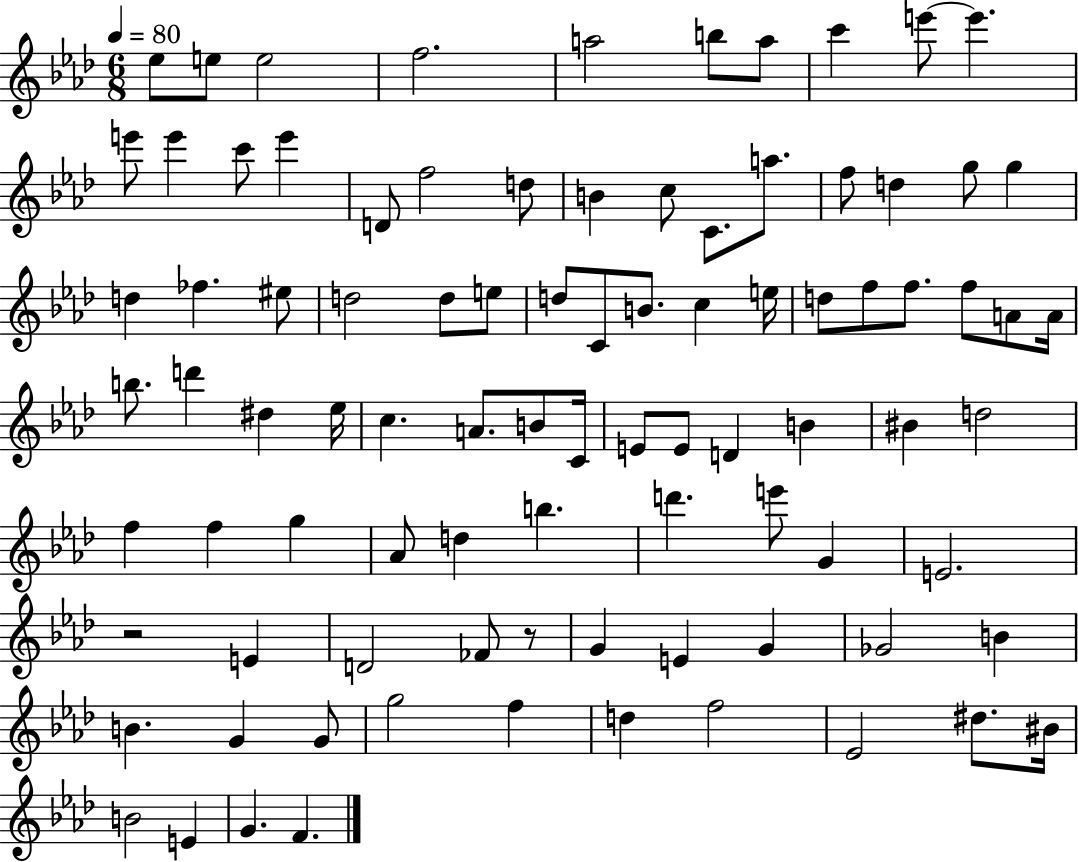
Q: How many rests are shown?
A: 2